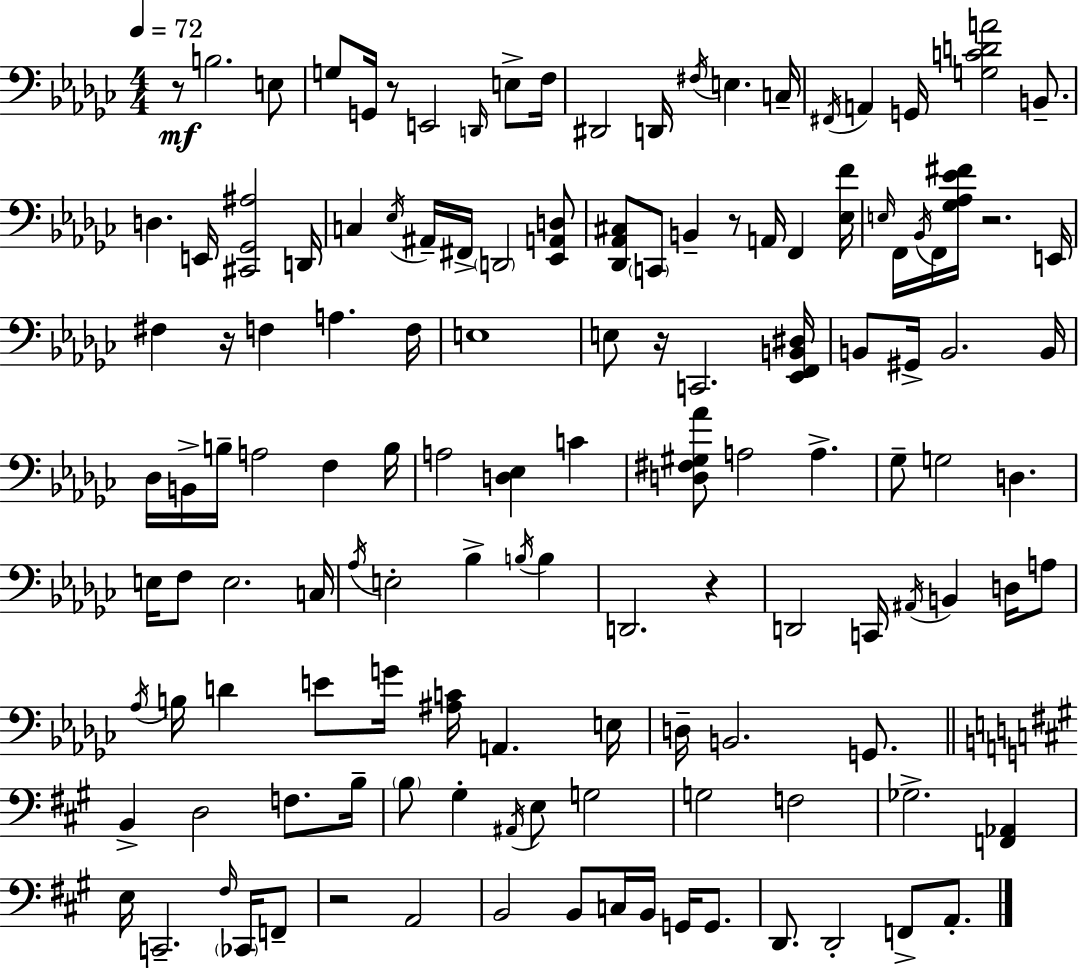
{
  \clef bass
  \numericTimeSignature
  \time 4/4
  \key ees \minor
  \tempo 4 = 72
  r8\mf b2. e8 | g8 g,16 r8 e,2 \grace { d,16 } e8-> f16 | dis,2 d,16 \acciaccatura { fis16 } e4. c16-- | \acciaccatura { fis,16 } a,4 g,16 <g c' d' a'>2 b,8.-- | \break d4. e,16 <cis, ges, ais>2 d,16 | c4 \acciaccatura { ees16 } ais,16-- fis,16-> \parenthesize d,2 <ees, a, d>8 | <des, aes, cis>8 \parenthesize c,8 b,4-- r8 a,16 f,4 <ees f'>16 | \grace { e16 } f,16 \acciaccatura { bes,16 } f,16 <ges aes ees' fis'>16 r2. e,16 | \break fis4 r16 f4 a4. f16 | e1 | e8 r16 c,2. <ees, f, b, dis>16 | b,8 gis,16-> b,2. b,16 | \break des16 b,16-> b16-- a2 f4 b16 | a2 <d ees>4 c'4 | <d fis gis aes'>8 a2 a4.-> | ges8-- g2 d4. | \break e16 f8 e2. c16 | \acciaccatura { aes16 } e2-. bes4-> \acciaccatura { b16 } b4 | d,2. r4 | d,2 c,16 \acciaccatura { ais,16 } b,4 d16 a8 | \break \acciaccatura { aes16 } b16 d'4 e'8 g'16 <ais c'>16 a,4. e16 | d16-- b,2. g,8. | \bar "||" \break \key a \major b,4-> d2 f8. b16-- | \parenthesize b8 gis4-. \acciaccatura { ais,16 } e8 g2 | g2 f2 | ges2.-> <f, aes,>4 | \break e16 c,2.-- \grace { fis16 } \parenthesize ces,16 f,8-- | r2 a,2 | b,2 b,8 c16 b,16 g,16 g,8. | d,8. d,2-. f,8-> a,8.-. | \break \bar "|."
}